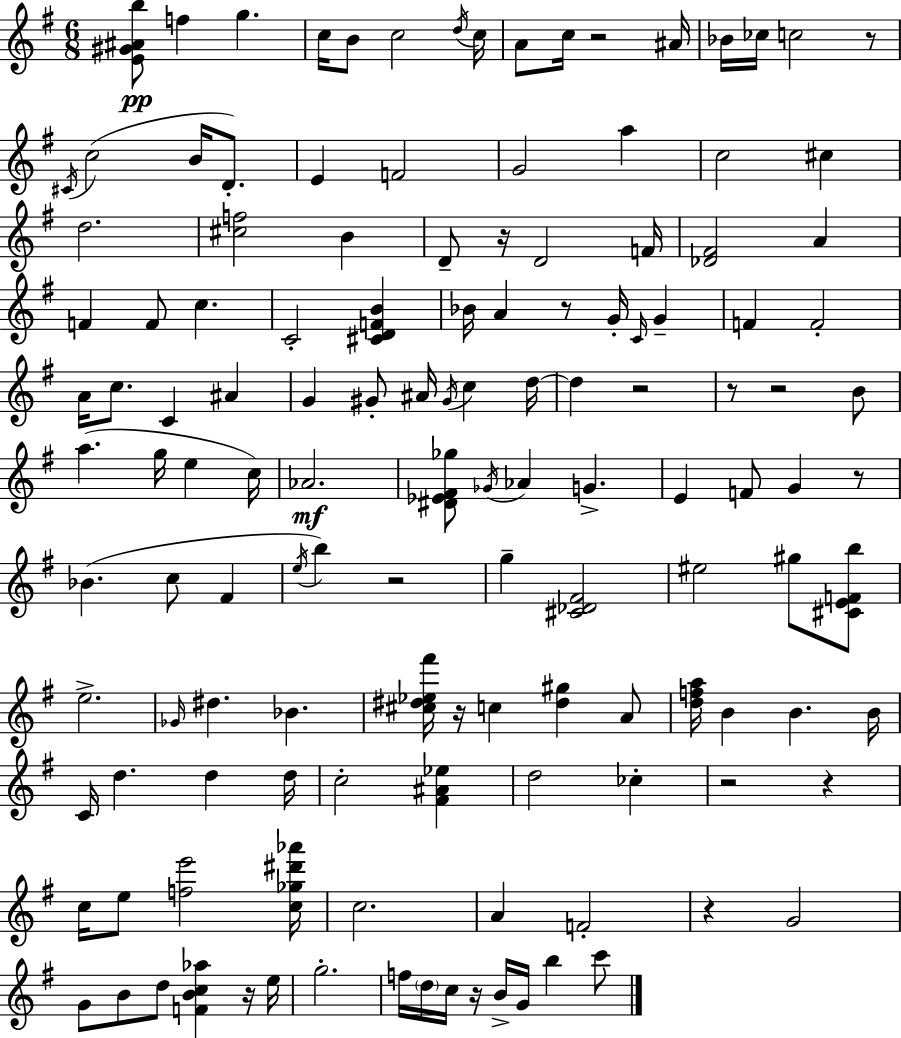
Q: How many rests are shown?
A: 15